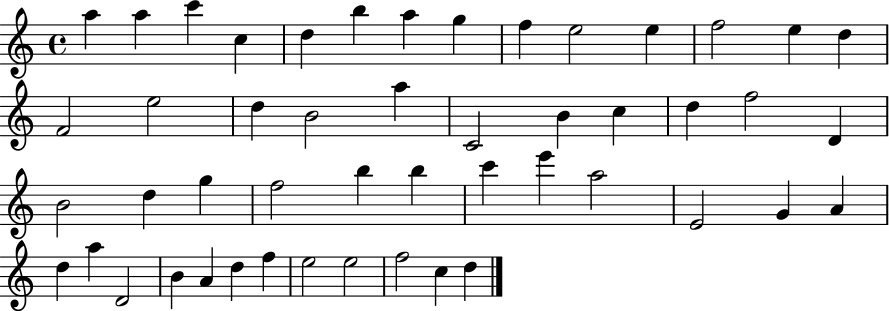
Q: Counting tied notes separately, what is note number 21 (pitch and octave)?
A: B4